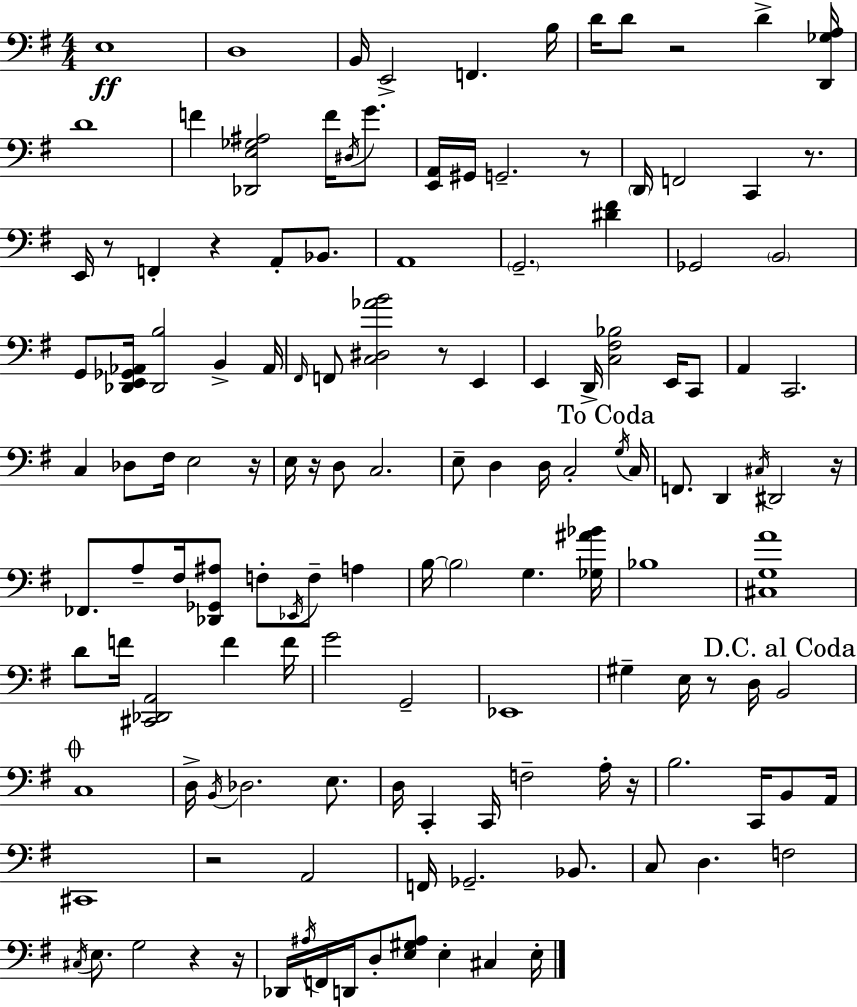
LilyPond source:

{
  \clef bass
  \numericTimeSignature
  \time 4/4
  \key g \major
  e1\ff | d1 | b,16 e,2-> f,4. b16 | d'16 d'8 r2 d'4-> <d, ges a>16 | \break d'1 | f'4 <des, e ges ais>2 f'16 \acciaccatura { dis16 } g'8. | <e, a,>16 gis,16 g,2.-- r8 | \parenthesize d,16 f,2 c,4 r8. | \break e,16 r8 f,4-. r4 a,8-. bes,8. | a,1 | \parenthesize g,2.-- <dis' fis'>4 | ges,2 \parenthesize b,2 | \break g,8 <des, e, ges, aes,>16 <des, b>2 b,4-> aes,16 | \grace { fis,16 } f,8 <c dis aes' b'>2 r8 e,4 | e,4 d,16-> <c fis bes>2 e,16 c,8 | a,4 c,2. | \break c4 des8 fis16 e2 r16 | e16 r16 d8 c2. | e8-- d4 d16 c2-. \acciaccatura { g16 } c16 | \once \override Score.RehearsalMark.break-visibility = #begin-of-line-invisible \once \override Score.RehearsalMark.self-alignment-X = #RIGHT \mark "To Coda" f,8. d,4 \acciaccatura { cis16 } dis,2 r16 | \break fes,8. a8-- fis16 <des, ges, ais>8 f8-. \acciaccatura { ees,16 } f8-- a4 | b16~ \parenthesize b2 g4. <ges ais' bes'>16 | bes1 | <cis g a'>1 | \break d'8 f'16 <cis, des, a,>2 f'4 f'16 | g'2 g,2-- | ees,1 | gis4-- e16 r8 d16 b,2 | \break \once \override Score.RehearsalMark.break-visibility = #begin-of-line-invisible \once \override Score.RehearsalMark.self-alignment-X = #RIGHT \mark "D.C. al Coda" <>^\markup { \musicglyph "scripts.coda" } c1 | d16-> \acciaccatura { b,16 } des2. e8. | d16 c,4-. c,16 f2-- a16-. r16 | b2. c,16 b,8 a,16 | \break cis,1 | r2 a,2 | f,16 ges,2.-- bes,8. | c8 d4. f2 | \break \acciaccatura { cis16 } e8. g2 r4 r16 | des,16 \acciaccatura { ais16 } f,16 d,16 d8-. <e gis ais>8 e4-. cis4 e16-. | \bar "|."
}